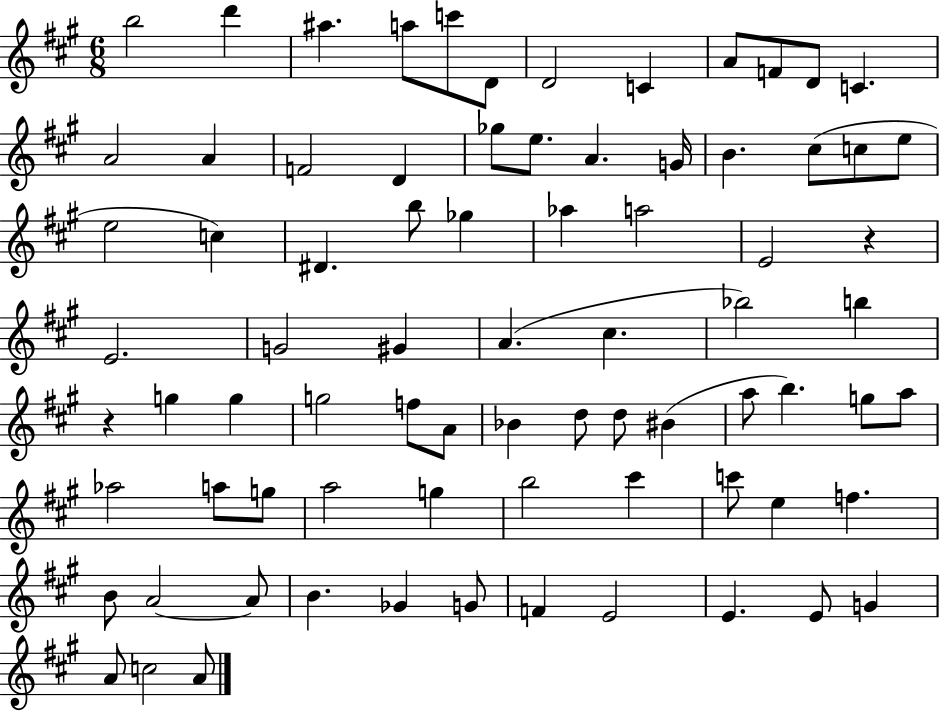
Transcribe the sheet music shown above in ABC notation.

X:1
T:
M:6/8
L:1/8
K:A
b4 d'2 | ^a3 =a =c' D | D4 =C2 | A =F D =C3 |
A4 A2 | =F4 D2 | _g e3/2 A3 =G/2 | B3 (c =c e |
e4 =c2) | ^D3 b _g2 | _a2 =a4 | E4 z2 |
E6 | =G4 ^G2 | (A3 c3 | _b4) =b2 |
z2 =g2 =g2 | =g4 =f A | _B2 d d (^B2 | a b3) =g a |
_a4 =a =g | a4 =g2 | b4 c'2 | =c' e2 =f3 |
B A4- A | B3 _G2 =G | =F2 E4 | E3 E =G2 |
A =c4 A |]